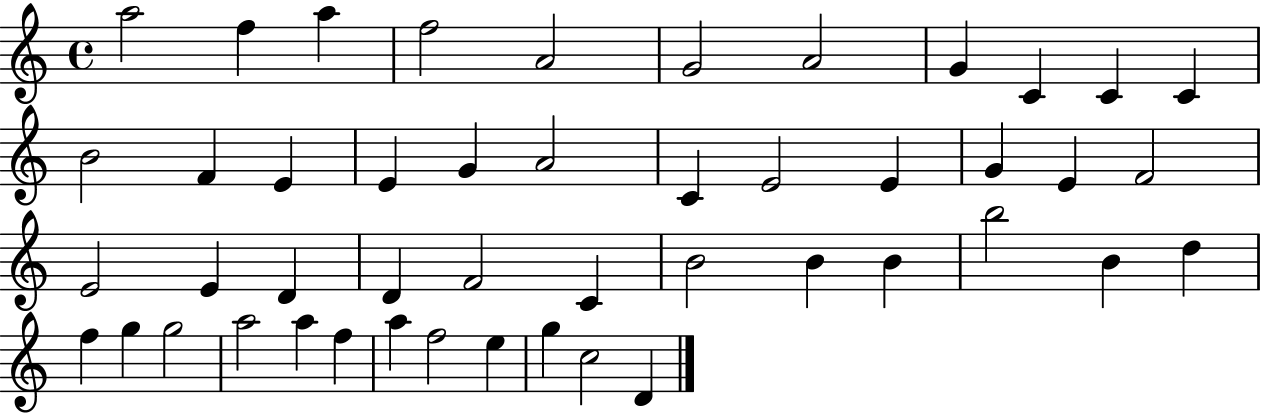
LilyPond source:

{
  \clef treble
  \time 4/4
  \defaultTimeSignature
  \key c \major
  a''2 f''4 a''4 | f''2 a'2 | g'2 a'2 | g'4 c'4 c'4 c'4 | \break b'2 f'4 e'4 | e'4 g'4 a'2 | c'4 e'2 e'4 | g'4 e'4 f'2 | \break e'2 e'4 d'4 | d'4 f'2 c'4 | b'2 b'4 b'4 | b''2 b'4 d''4 | \break f''4 g''4 g''2 | a''2 a''4 f''4 | a''4 f''2 e''4 | g''4 c''2 d'4 | \break \bar "|."
}